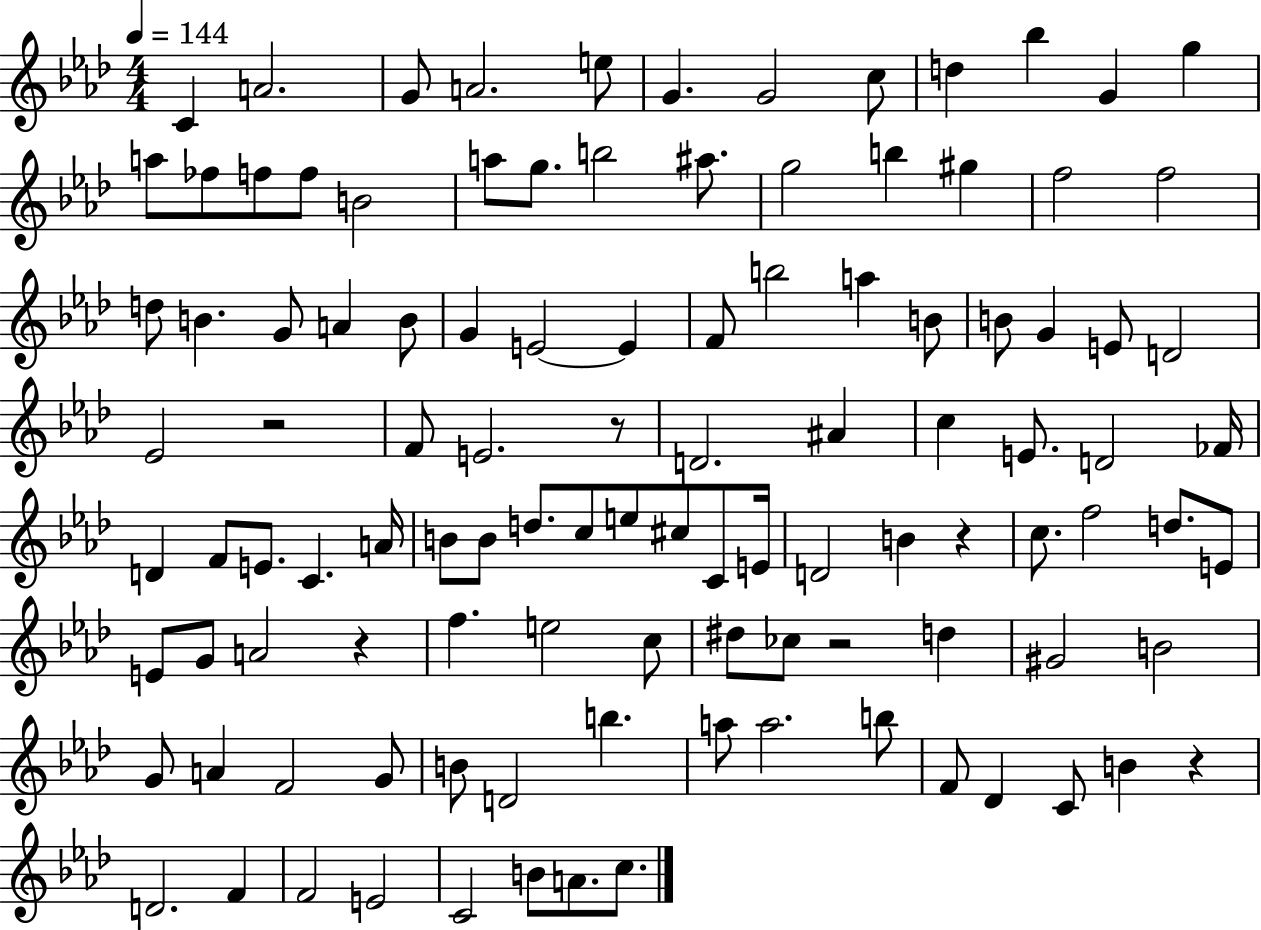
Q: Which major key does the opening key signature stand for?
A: Ab major